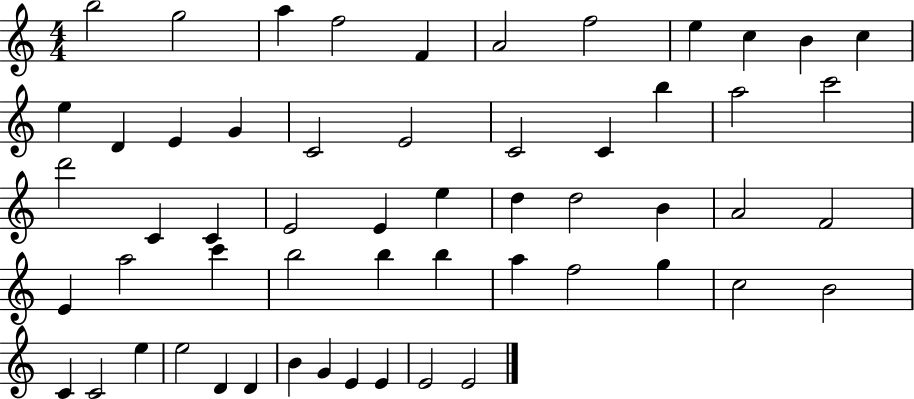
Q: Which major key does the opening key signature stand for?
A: C major